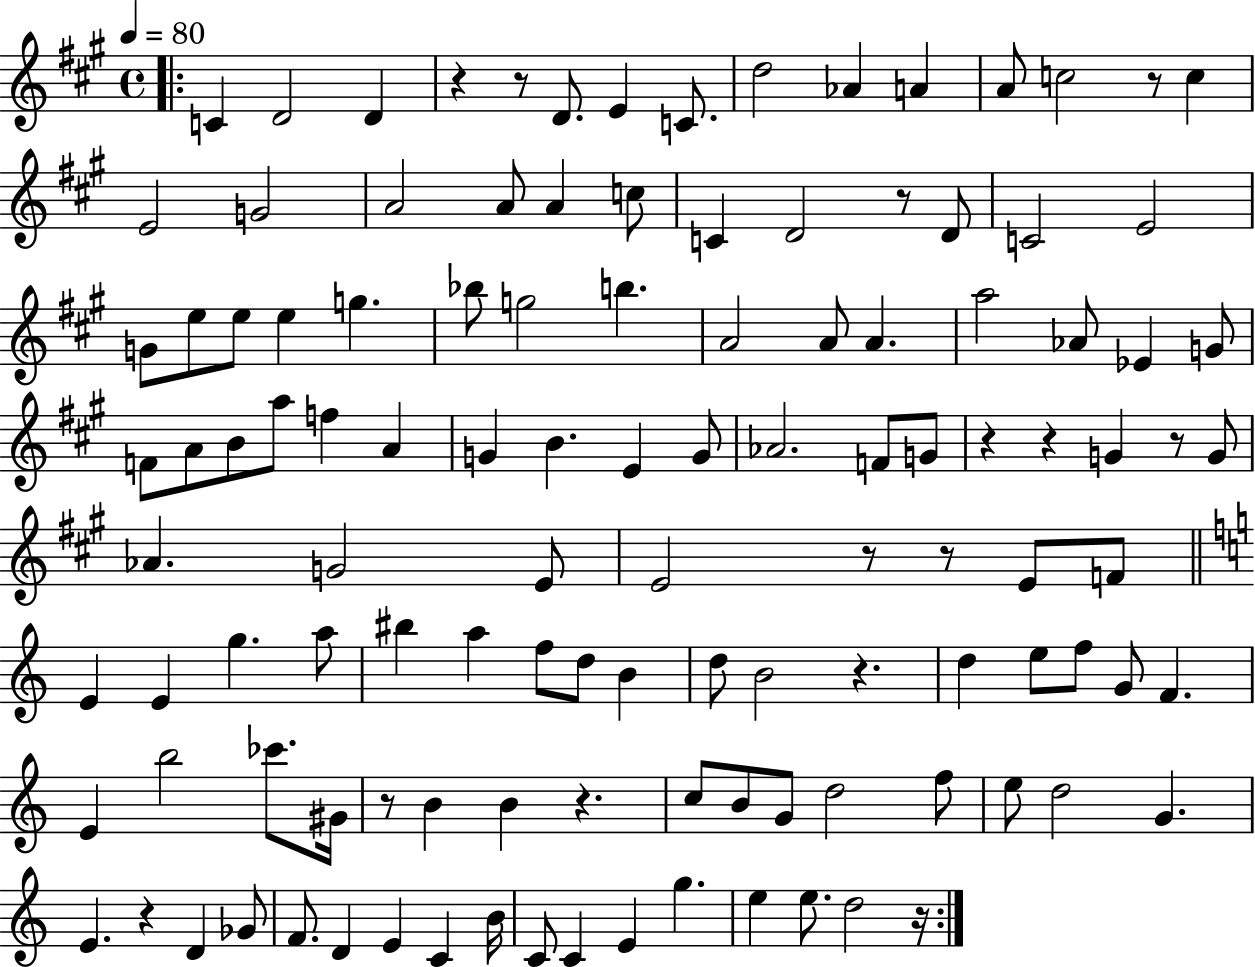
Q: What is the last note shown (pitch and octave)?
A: D5